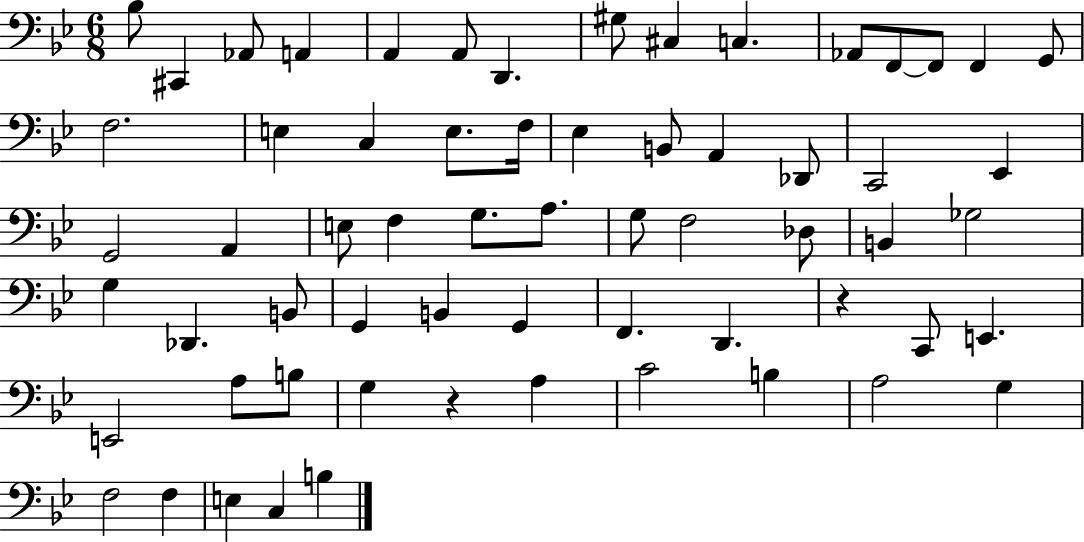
{
  \clef bass
  \numericTimeSignature
  \time 6/8
  \key bes \major
  bes8 cis,4 aes,8 a,4 | a,4 a,8 d,4. | gis8 cis4 c4. | aes,8 f,8~ f,8 f,4 g,8 | \break f2. | e4 c4 e8. f16 | ees4 b,8 a,4 des,8 | c,2 ees,4 | \break g,2 a,4 | e8 f4 g8. a8. | g8 f2 des8 | b,4 ges2 | \break g4 des,4. b,8 | g,4 b,4 g,4 | f,4. d,4. | r4 c,8 e,4. | \break e,2 a8 b8 | g4 r4 a4 | c'2 b4 | a2 g4 | \break f2 f4 | e4 c4 b4 | \bar "|."
}